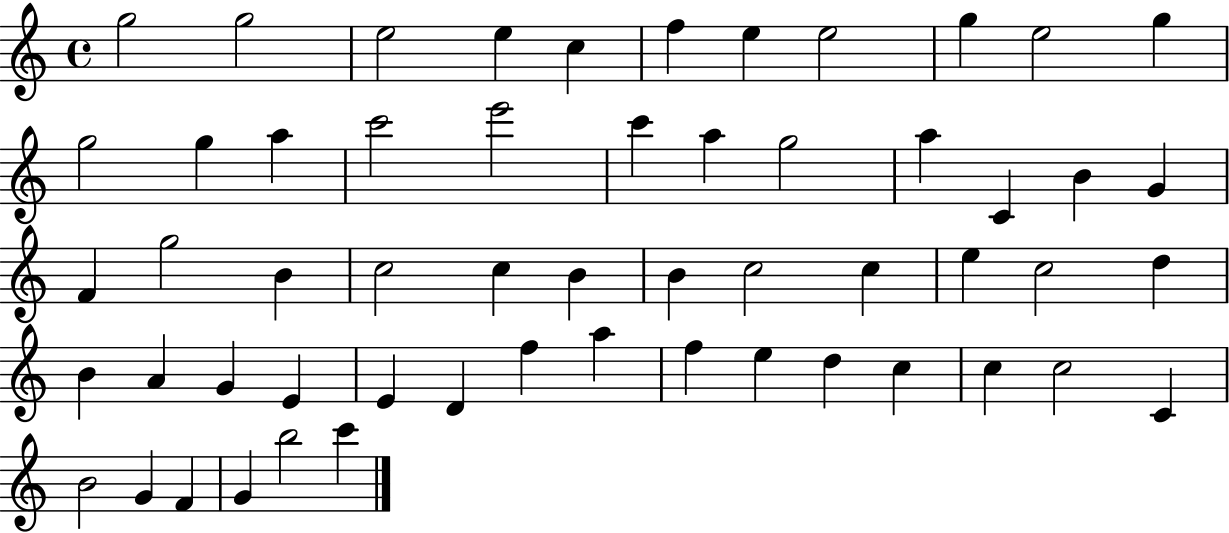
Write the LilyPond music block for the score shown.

{
  \clef treble
  \time 4/4
  \defaultTimeSignature
  \key c \major
  g''2 g''2 | e''2 e''4 c''4 | f''4 e''4 e''2 | g''4 e''2 g''4 | \break g''2 g''4 a''4 | c'''2 e'''2 | c'''4 a''4 g''2 | a''4 c'4 b'4 g'4 | \break f'4 g''2 b'4 | c''2 c''4 b'4 | b'4 c''2 c''4 | e''4 c''2 d''4 | \break b'4 a'4 g'4 e'4 | e'4 d'4 f''4 a''4 | f''4 e''4 d''4 c''4 | c''4 c''2 c'4 | \break b'2 g'4 f'4 | g'4 b''2 c'''4 | \bar "|."
}